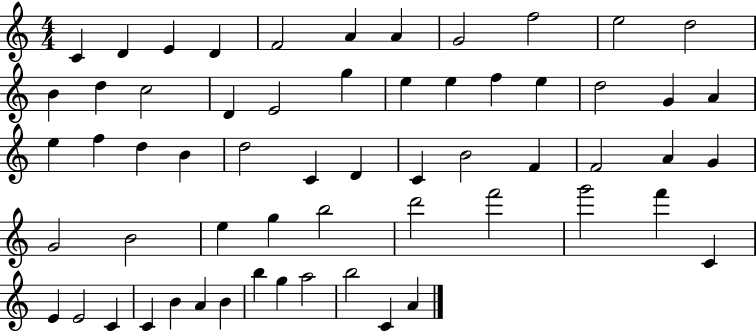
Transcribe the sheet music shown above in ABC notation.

X:1
T:
M:4/4
L:1/8
K:C
C2 D2 E2 D2 | F4 A2 A2 | G4 f4 | e4 d4 |
B2 d2 c4 | D2 E4 g2 | e2 e2 f2 e2 | d4 G2 A2 |
e2 f2 d2 B2 | d4 C2 D2 | C2 B4 F2 | F4 A2 G2 |
G4 B4 | e2 g2 b4 | d'4 f'4 | g'4 f'2 C2 |
E2 E4 C2 | C2 B2 A2 B2 | b2 g2 a4 | b4 C2 A2 |]